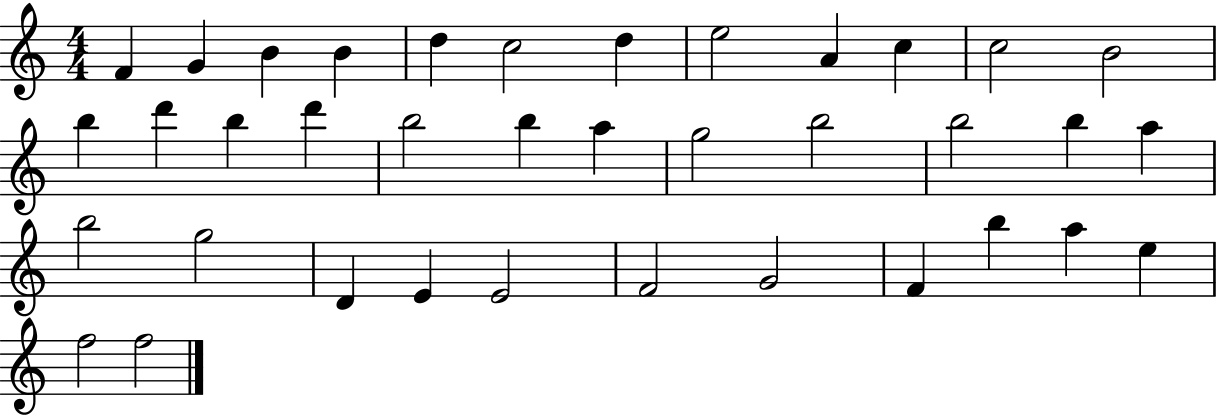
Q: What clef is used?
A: treble